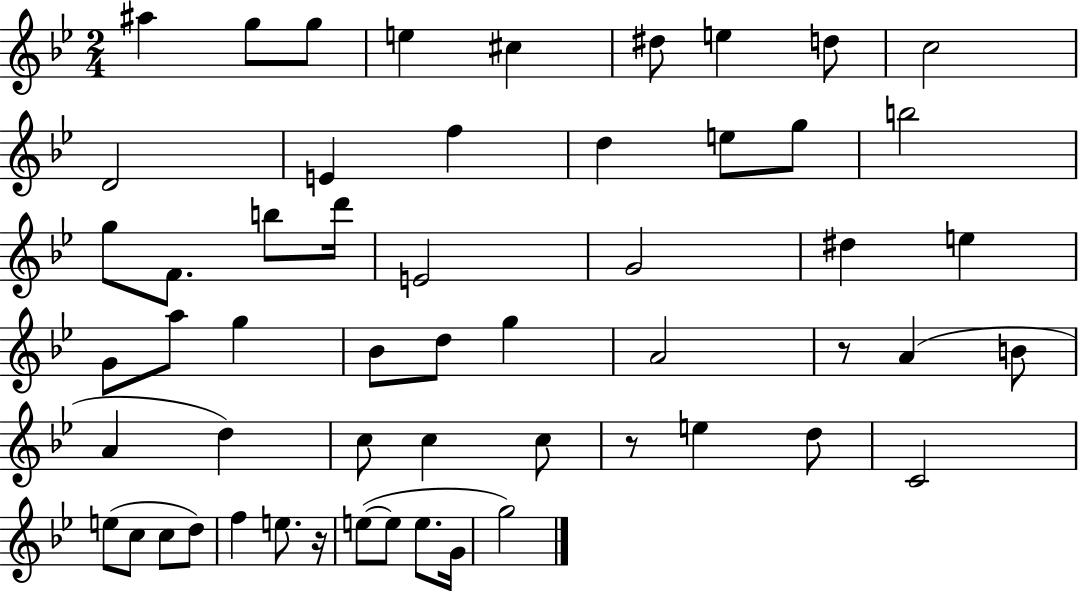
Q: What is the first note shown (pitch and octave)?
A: A#5